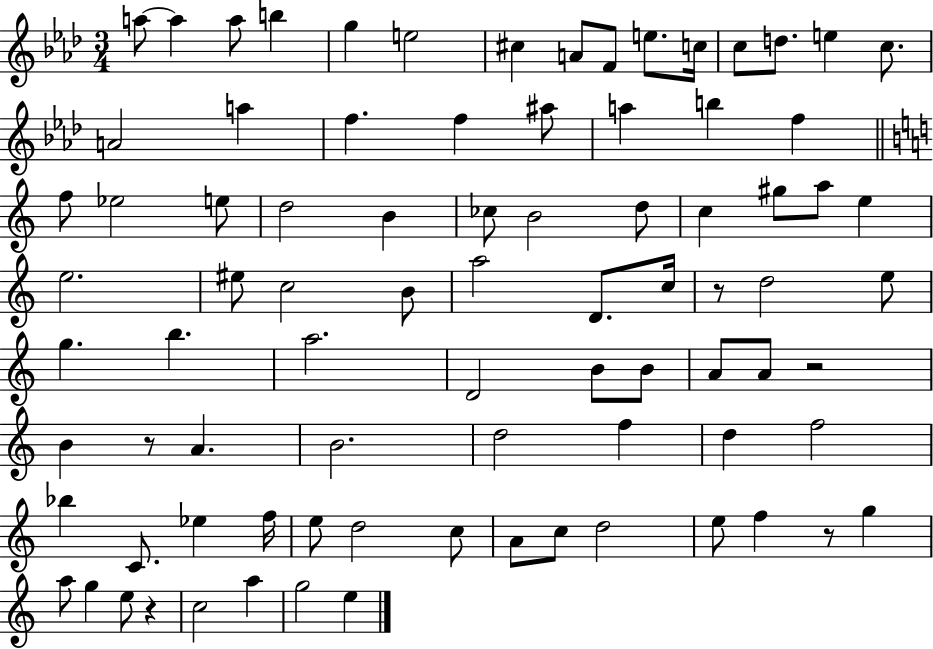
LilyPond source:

{
  \clef treble
  \numericTimeSignature
  \time 3/4
  \key aes \major
  a''8~ a''4 a''8 b''4 | g''4 e''2 | cis''4 a'8 f'8 e''8. c''16 | c''8 d''8. e''4 c''8. | \break a'2 a''4 | f''4. f''4 ais''8 | a''4 b''4 f''4 | \bar "||" \break \key c \major f''8 ees''2 e''8 | d''2 b'4 | ces''8 b'2 d''8 | c''4 gis''8 a''8 e''4 | \break e''2. | eis''8 c''2 b'8 | a''2 d'8. c''16 | r8 d''2 e''8 | \break g''4. b''4. | a''2. | d'2 b'8 b'8 | a'8 a'8 r2 | \break b'4 r8 a'4. | b'2. | d''2 f''4 | d''4 f''2 | \break bes''4 c'8. ees''4 f''16 | e''8 d''2 c''8 | a'8 c''8 d''2 | e''8 f''4 r8 g''4 | \break a''8 g''4 e''8 r4 | c''2 a''4 | g''2 e''4 | \bar "|."
}